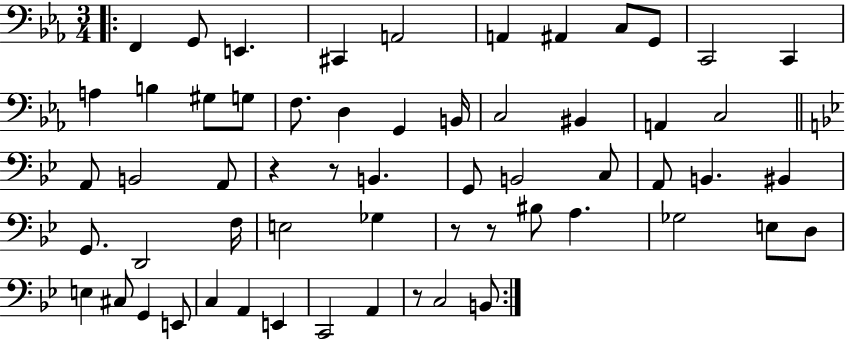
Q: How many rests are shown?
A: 5